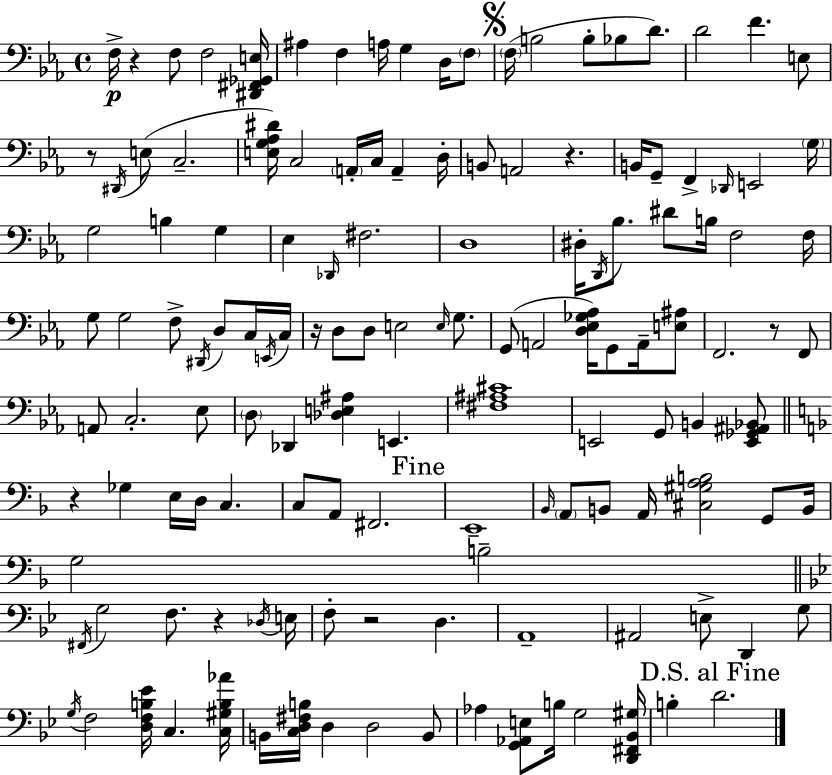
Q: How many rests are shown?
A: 8